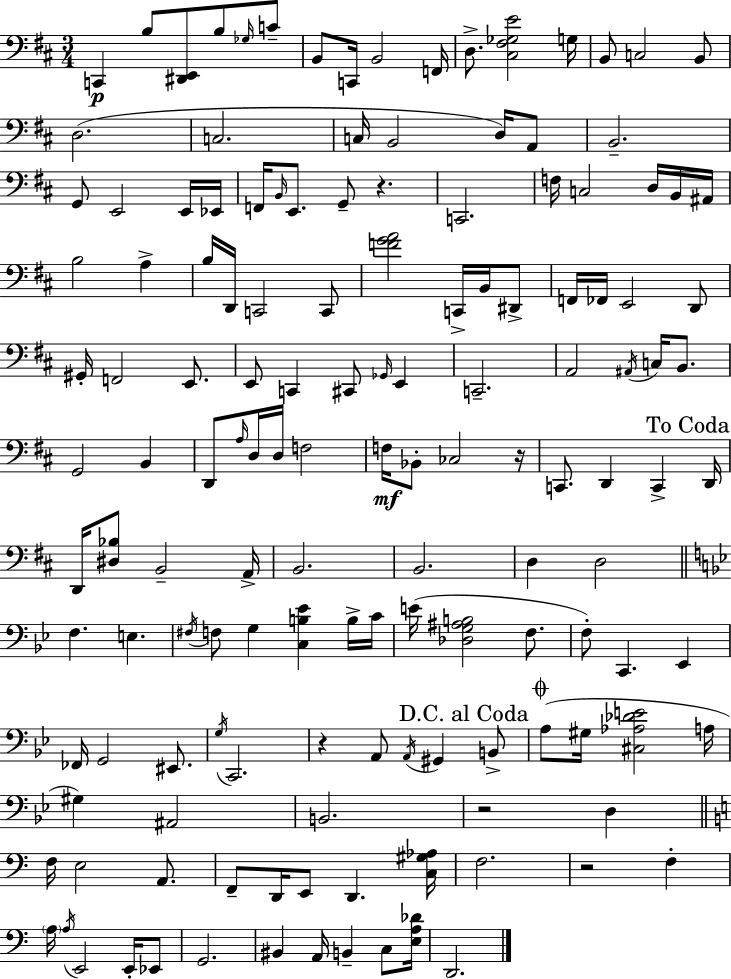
C2/q B3/e [D#2,E2]/e B3/e {Gb3/s} C4/e B2/e C2/s B2/h F2/s D3/e. [C#3,F#3,Gb3,E4]/h G3/s B2/e C3/h B2/e D3/h. C3/h. C3/s B2/h D3/s A2/e B2/h. G2/e E2/h E2/s Eb2/s F2/s {B2/s} E2/e. G2/e R/q. C2/h. F3/s C3/h D3/s B2/s A#2/s B3/h A3/q B3/s D2/s C2/h C2/e [F4,G4,A4]/h C2/s B2/s D#2/e F2/s Fb2/s E2/h D2/e G#2/s F2/h E2/e. E2/e C2/q C#2/e {Gb2/s} E2/q C2/h. A2/h {A#2/s} C3/s B2/e. G2/h B2/q D2/e {A3/s} D3/s D3/s F3/h F3/s Bb2/e Cb3/h R/s C2/e. D2/q C2/q D2/s D2/s [D#3,Bb3]/e B2/h A2/s B2/h. B2/h. D3/q D3/h F3/q. E3/q. {F#3/s} F3/e G3/q [C3,B3,Eb4]/q B3/s C4/s E4/s [Db3,G3,A#3,B3]/h F3/e. F3/e C2/q. Eb2/q Fb2/s G2/h E#2/e. {G3/s} C2/h. R/q A2/e {A2/s} G#2/q B2/e A3/e G#3/s [C#3,Ab3,Db4,E4]/h A3/s G#3/q A#2/h B2/h. R/h D3/q F3/s E3/h A2/e. F2/e D2/s E2/e D2/q. [C3,G#3,Ab3]/s F3/h. R/h F3/q A3/s {A3/s} E2/h E2/s Eb2/e G2/h. B#2/q A2/s B2/q C3/e [E3,A3,Db4]/s D2/h.